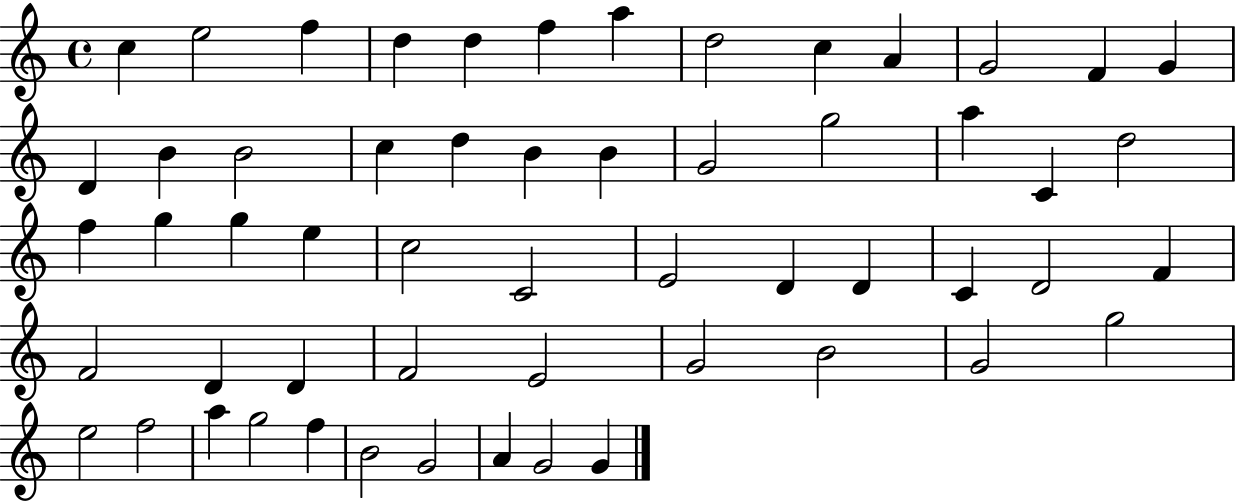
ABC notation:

X:1
T:
M:C
L:1/8
K:C
c2 e4 f2 | d2 d2 f2 a2 | d4 c2 A2 | G4 F2 G2 |
D2 B2 B4 | c2 d2 B2 B2 | G4 g4 | a2 C2 d4 |
f2 g2 g2 e2 | c4 C4 | E4 D2 D2 | C2 D4 F2 |
F4 D2 D2 | F4 E4 | G4 B4 | G4 g4 |
e4 f4 | a2 g4 f2 | B4 G4 | A2 G4 G2 |]